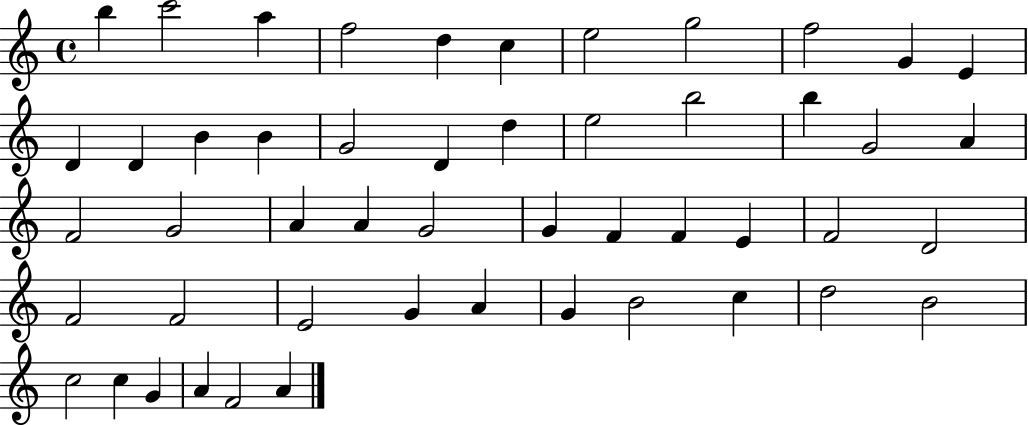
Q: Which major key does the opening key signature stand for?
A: C major